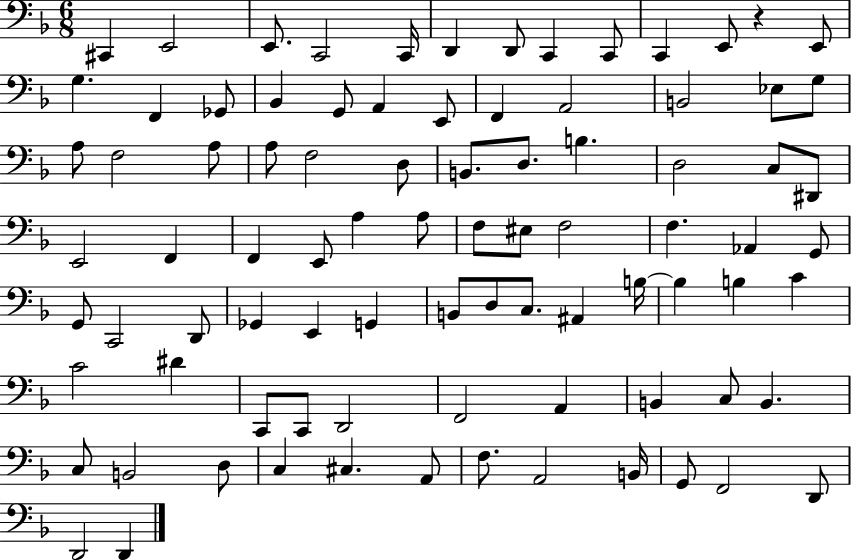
X:1
T:
M:6/8
L:1/8
K:F clef=bass
^C,,2 E,,4 | E,,3/2 C,,4 C,,/2 | D,,2 D,, C,,2 C,, | C,,2 E,, z2 E,, |
G,3 F,,2 _G,, | B,,2 G,, A,,2 E,, | F,,2 A,,4 | =B,,4 _E, G, |
A, F,4 A, | A, F,4 D, | =B,,3/2 D,3/2 =B,3 | D,4 C, ^D,, |
E,,4 F,,2 | F,,2 E,, A,2 A, | F, ^E, F,4 | F,3 _A,,2 G,, |
G,, C,,4 D,, | _G,,2 E,,2 =G,,2 | =B,, D, C,3/2 ^A,,2 =B,/2- | =B,2 =B,2 C2 |
C4 ^D2 | C,, C,, D,,4 | F,,4 A,,2 | =B,,2 C, =B,,3 |
C, =B,,4 D, | C,2 ^C,3 A,, | F,3/2 A,,4 =B,,/2 | G,, F,,4 D,, |
D,,4 D,,2 |]